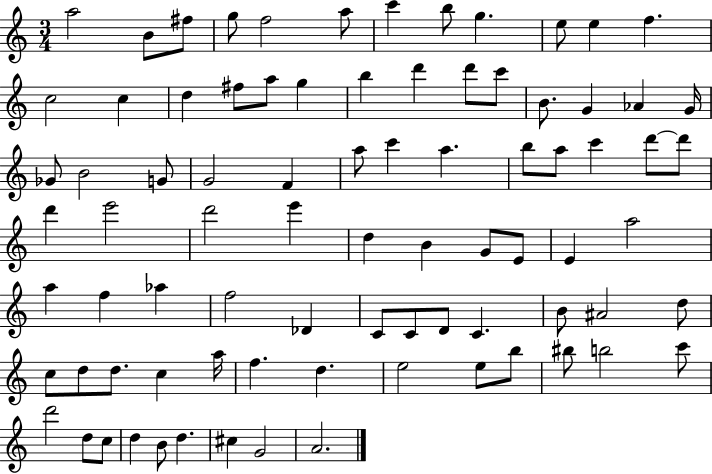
A5/h B4/e F#5/e G5/e F5/h A5/e C6/q B5/e G5/q. E5/e E5/q F5/q. C5/h C5/q D5/q F#5/e A5/e G5/q B5/q D6/q D6/e C6/e B4/e. G4/q Ab4/q G4/s Gb4/e B4/h G4/e G4/h F4/q A5/e C6/q A5/q. B5/e A5/e C6/q D6/e D6/e D6/q E6/h D6/h E6/q D5/q B4/q G4/e E4/e E4/q A5/h A5/q F5/q Ab5/q F5/h Db4/q C4/e C4/e D4/e C4/q. B4/e A#4/h D5/e C5/e D5/e D5/e. C5/q A5/s F5/q. D5/q. E5/h E5/e B5/e B#5/e B5/h C6/e D6/h D5/e C5/e D5/q B4/e D5/q. C#5/q G4/h A4/h.